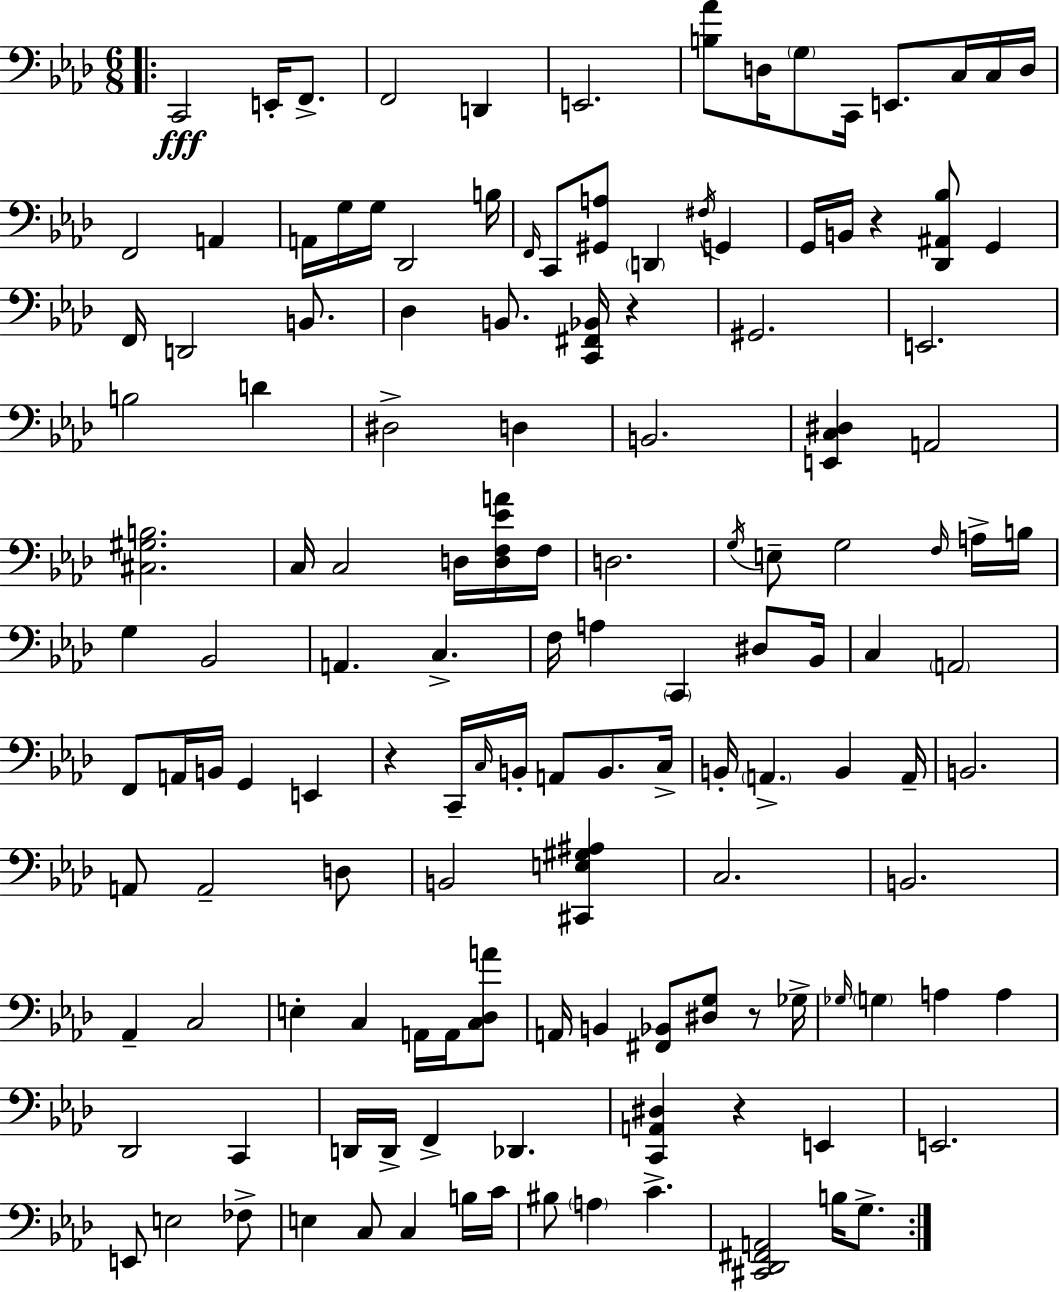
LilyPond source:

{
  \clef bass
  \numericTimeSignature
  \time 6/8
  \key aes \major
  \repeat volta 2 { \bar ".|:" c,2\fff e,16-. f,8.-> | f,2 d,4 | e,2. | <b aes'>8 d16 \parenthesize g8 c,16 e,8. c16 c16 d16 | \break f,2 a,4 | a,16 g16 g16 des,2 b16 | \grace { f,16 } c,8 <gis, a>8 \parenthesize d,4 \acciaccatura { fis16 } g,4 | g,16 b,16 r4 <des, ais, bes>8 g,4 | \break f,16 d,2 b,8. | des4 b,8. <c, fis, bes,>16 r4 | gis,2. | e,2. | \break b2 d'4 | dis2-> d4 | b,2. | <e, c dis>4 a,2 | \break <cis gis b>2. | c16 c2 d16 <d f ees' a'>16 f16 | d2. | \acciaccatura { g16 } e8-- g2 \grace { f16 } a16-> b16 | \break g4 bes,2 | a,4. c4.-> | f16 a4 \parenthesize c,4 dis8 bes,16 | c4 \parenthesize a,2 | \break f,8 a,16 b,16 g,4 e,4 | r4 c,16-- \grace { c16 } b,16-. a,8 b,8. c16-> | b,16-. \parenthesize a,4.-> b,4 a,16-- | b,2. | \break a,8 a,2-- d8 | b,2 <cis, e gis ais>4 | c2. | b,2. | \break aes,4-- c2 | e4-. c4 a,16 a,16 <c des a'>8 | a,16 b,4 <fis, bes,>8 <dis g>8 r8 ges16-> | \grace { ges16 } \parenthesize g4 a4 a4 | \break des,2 c,4 | d,16 d,16-> f,4-> des,4. | <c, a, dis>4 r4 e,4 | e,2. | \break e,8 e2 fes8-> | e4 c8 c4 b16 c'16 | bis8 \parenthesize a4 c'4.-> | <cis, des, fis, a,>2 b16 g8.-> | \break }
}